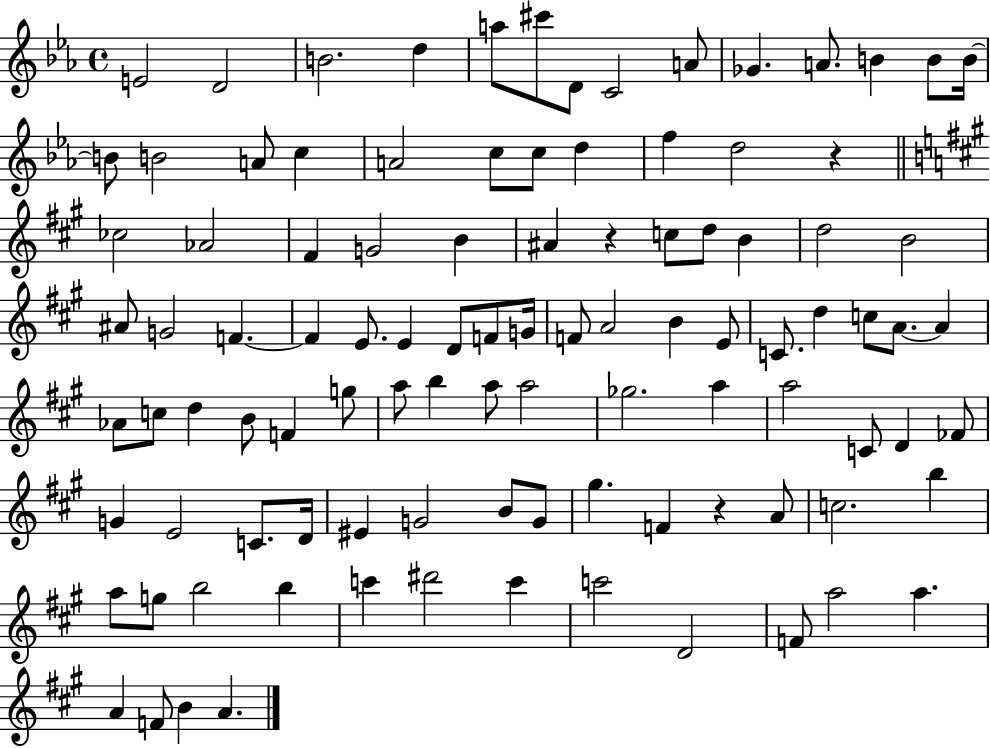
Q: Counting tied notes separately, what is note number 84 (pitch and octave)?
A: G5